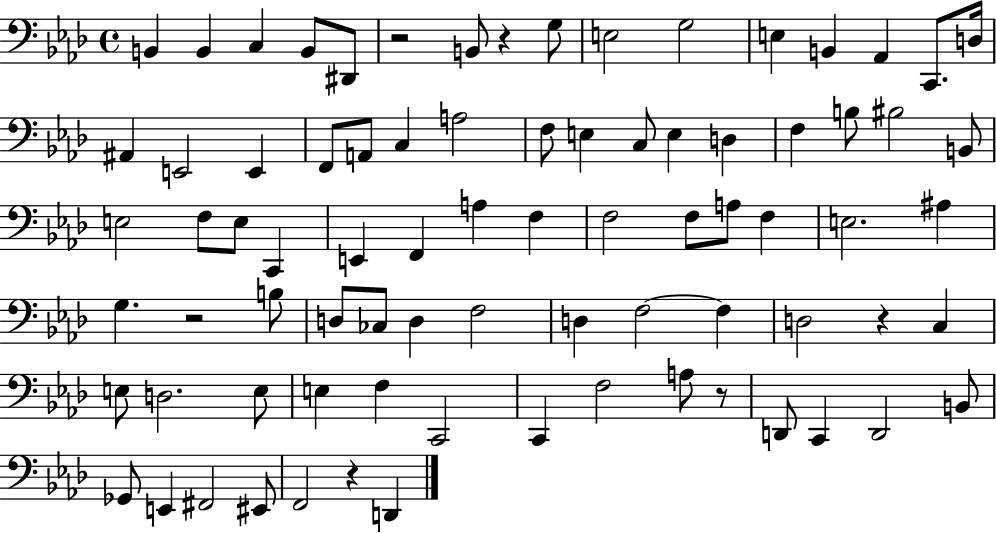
B2/q B2/q C3/q B2/e D#2/e R/h B2/e R/q G3/e E3/h G3/h E3/q B2/q Ab2/q C2/e. D3/s A#2/q E2/h E2/q F2/e A2/e C3/q A3/h F3/e E3/q C3/e E3/q D3/q F3/q B3/e B#3/h B2/e E3/h F3/e E3/e C2/q E2/q F2/q A3/q F3/q F3/h F3/e A3/e F3/q E3/h. A#3/q G3/q. R/h B3/e D3/e Cb3/e D3/q F3/h D3/q F3/h F3/q D3/h R/q C3/q E3/e D3/h. E3/e E3/q F3/q C2/h C2/q F3/h A3/e R/e D2/e C2/q D2/h B2/e Gb2/e E2/q F#2/h E#2/e F2/h R/q D2/q